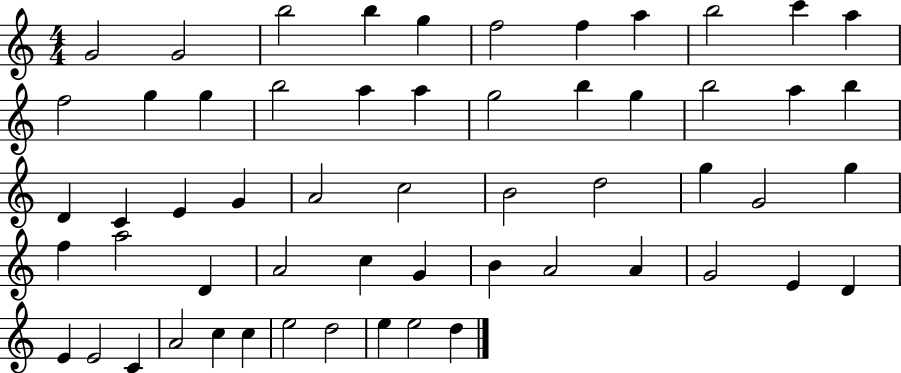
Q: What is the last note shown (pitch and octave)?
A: D5